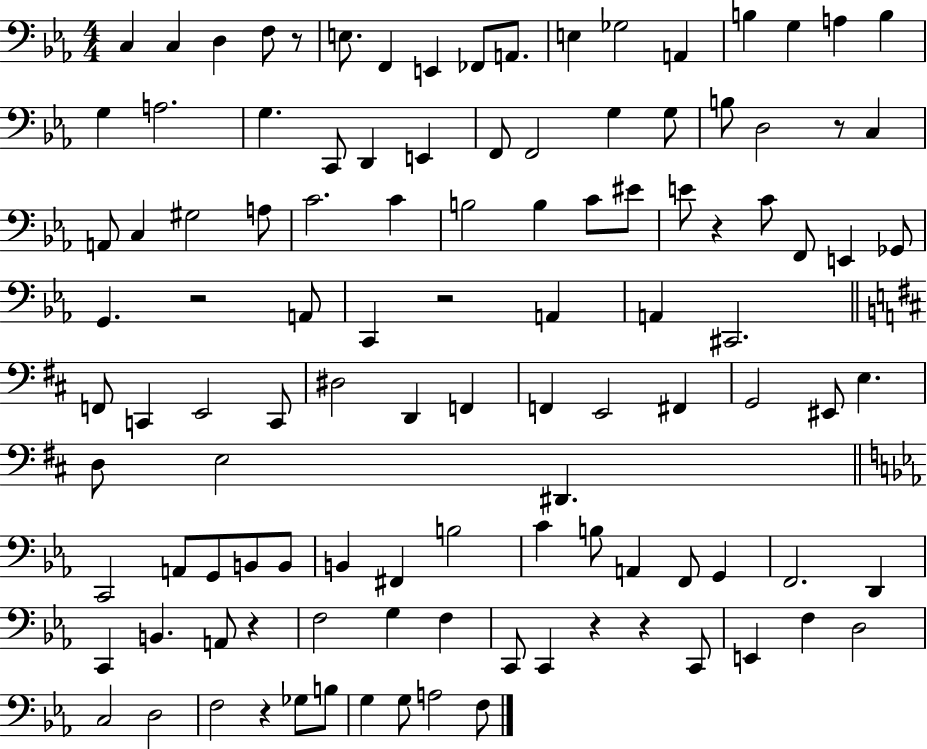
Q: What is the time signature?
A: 4/4